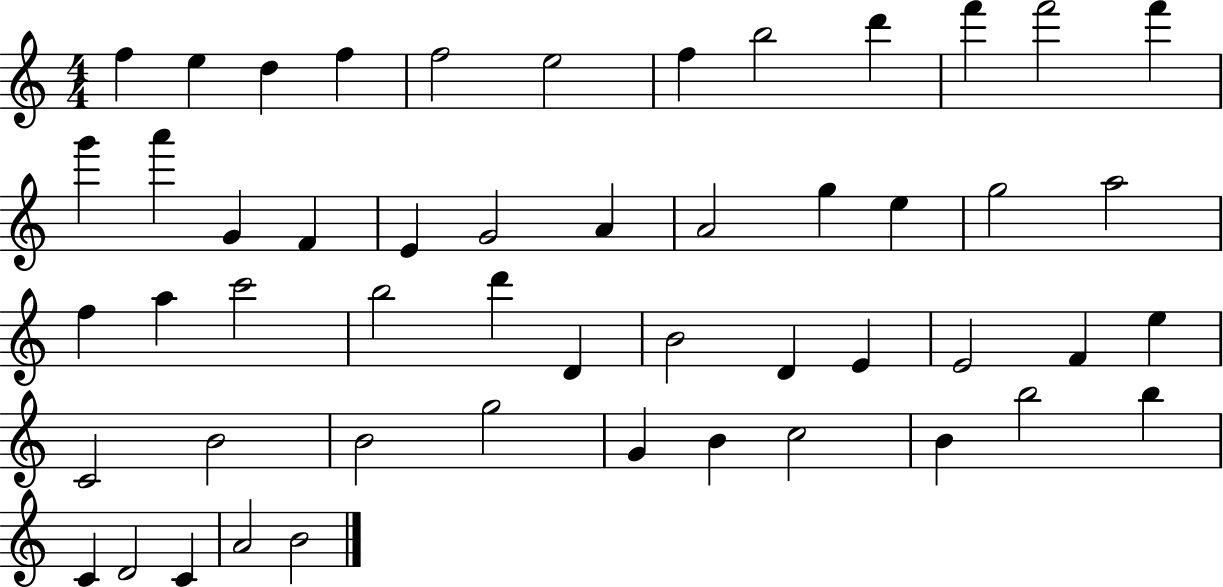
{
  \clef treble
  \numericTimeSignature
  \time 4/4
  \key c \major
  f''4 e''4 d''4 f''4 | f''2 e''2 | f''4 b''2 d'''4 | f'''4 f'''2 f'''4 | \break g'''4 a'''4 g'4 f'4 | e'4 g'2 a'4 | a'2 g''4 e''4 | g''2 a''2 | \break f''4 a''4 c'''2 | b''2 d'''4 d'4 | b'2 d'4 e'4 | e'2 f'4 e''4 | \break c'2 b'2 | b'2 g''2 | g'4 b'4 c''2 | b'4 b''2 b''4 | \break c'4 d'2 c'4 | a'2 b'2 | \bar "|."
}